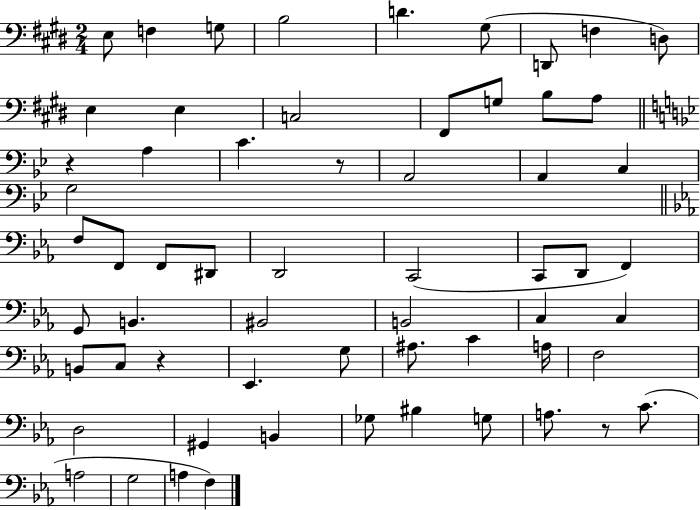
E3/e F3/q G3/e B3/h D4/q. G#3/e D2/e F3/q D3/e E3/q E3/q C3/h F#2/e G3/e B3/e A3/e R/q A3/q C4/q. R/e A2/h A2/q C3/q G3/h F3/e F2/e F2/e D#2/e D2/h C2/h C2/e D2/e F2/q G2/e B2/q. B#2/h B2/h C3/q C3/q B2/e C3/e R/q Eb2/q. G3/e A#3/e. C4/q A3/s F3/h D3/h G#2/q B2/q Gb3/e B#3/q G3/e A3/e. R/e C4/e. A3/h G3/h A3/q F3/q